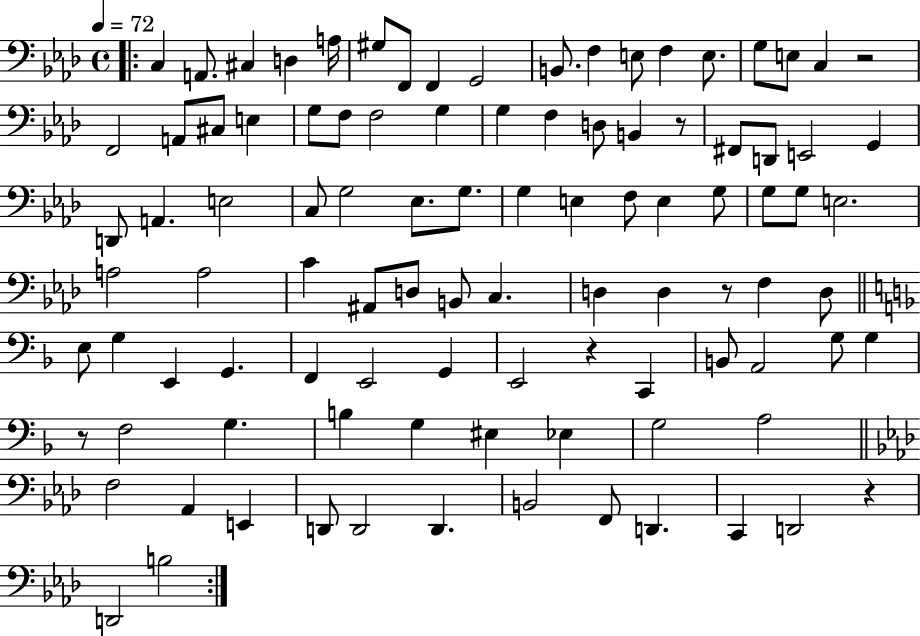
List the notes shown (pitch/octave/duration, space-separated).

C3/q A2/e. C#3/q D3/q A3/s G#3/e F2/e F2/q G2/h B2/e. F3/q E3/e F3/q E3/e. G3/e E3/e C3/q R/h F2/h A2/e C#3/e E3/q G3/e F3/e F3/h G3/q G3/q F3/q D3/e B2/q R/e F#2/e D2/e E2/h G2/q D2/e A2/q. E3/h C3/e G3/h Eb3/e. G3/e. G3/q E3/q F3/e E3/q G3/e G3/e G3/e E3/h. A3/h A3/h C4/q A#2/e D3/e B2/e C3/q. D3/q D3/q R/e F3/q D3/e E3/e G3/q E2/q G2/q. F2/q E2/h G2/q E2/h R/q C2/q B2/e A2/h G3/e G3/q R/e F3/h G3/q. B3/q G3/q E#3/q Eb3/q G3/h A3/h F3/h Ab2/q E2/q D2/e D2/h D2/q. B2/h F2/e D2/q. C2/q D2/h R/q D2/h B3/h